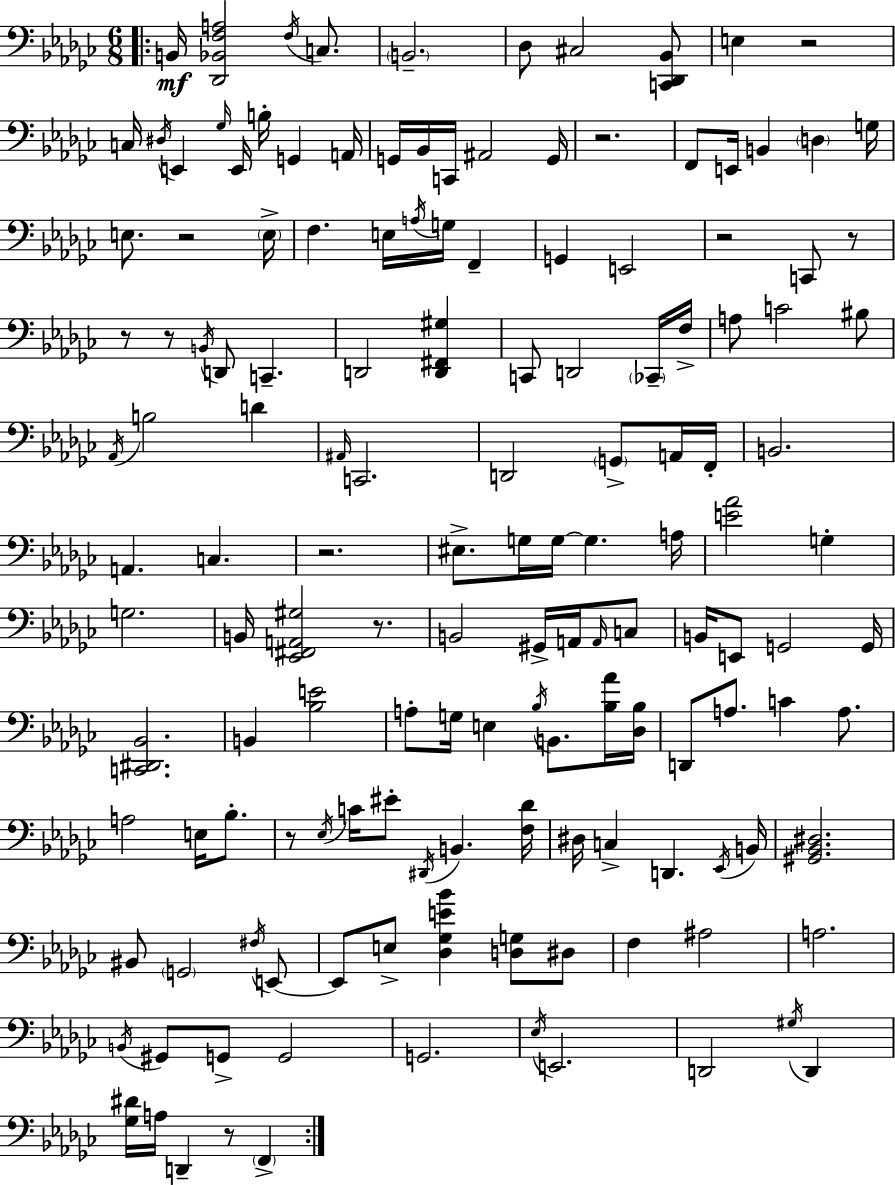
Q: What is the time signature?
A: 6/8